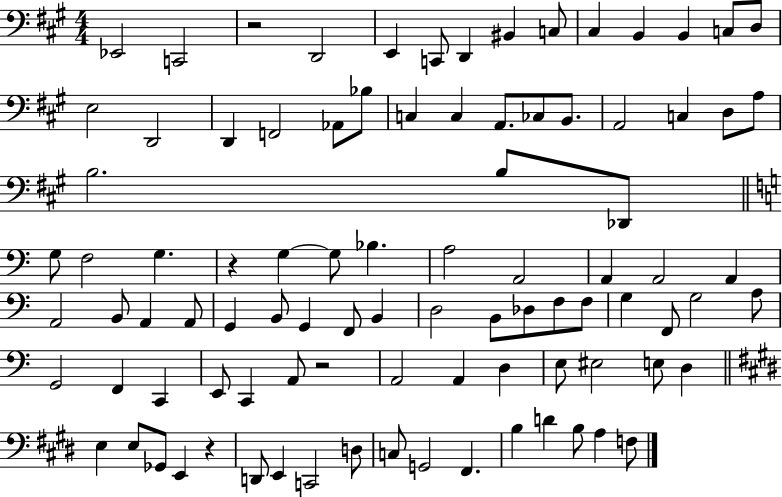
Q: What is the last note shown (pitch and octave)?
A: F3